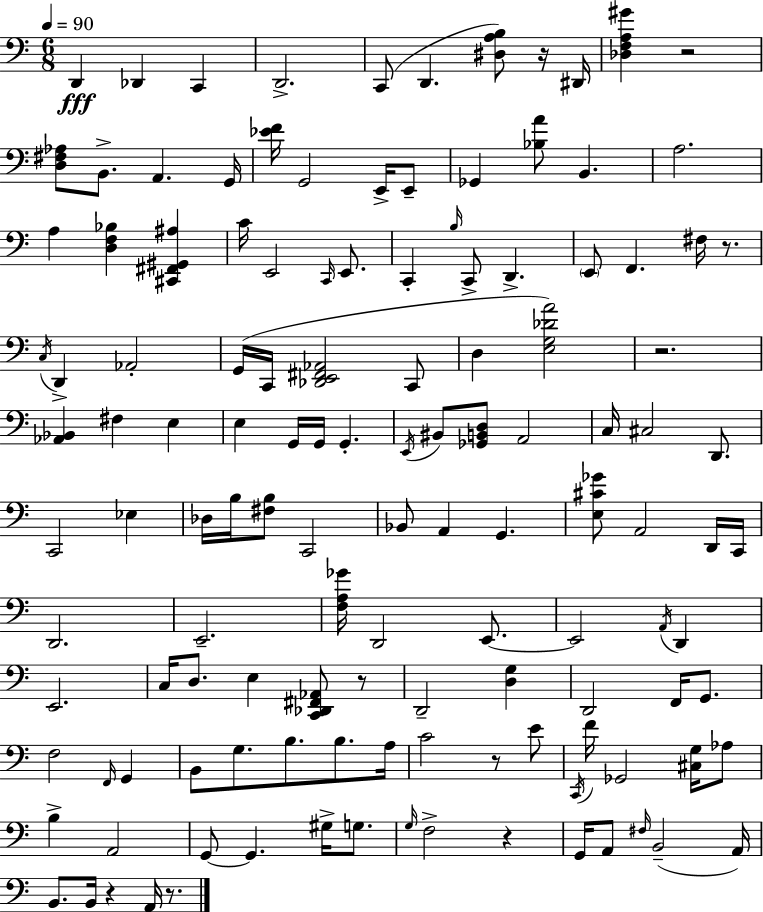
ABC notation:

X:1
T:
M:6/8
L:1/8
Q:1/4=90
K:Am clef=bass
!fff!D,,2 _D,,2 C,,2 | !accent!D,,6 | (C,, D,,3 [^D,A,B,]) z/2 ^D,,/2 | [_D,F,A,^G]2 z4 |
[D,^F,_A,] !accent!B,,3/2 =A,,3 G,,/2 | [_EF]/2 G,,4 !accent!=E,,/2 !tenuto!=E,, | _G,,2 [_B,A] =B,,3 | A,6 |
A,2 [D,F,_B,]2 [^C,,^F,,^G,,^A,]2 | C/2 E,,4 {C,,/2} E,,3/2 | .C,,2 {B,/2} !accent!C,, !accent!D,,3 | E,, F,,3 ^F,/2 z3/2 |
{/C,/2} !accent!D,,2 ._A,,4 | (G,,/2 C,,/2 [_D,,E,,^F,,_A,,]4 C,, | D,2 [E,G,_DA]4) | z6 |
[_A,,_B,,]2 ^F,2 E,2 | E,2 G,,/2 G,,/2 .G,,3 | {/E,,/2} ^B,, [_G,,=B,,D,] A,,4 | C,/2 ^C,4 D,,3/2 |
C,,4 _E,2 | _D,/2 B,/2 [^F,B,] C,,4 | _B,, A,,2 G,,3 | [E,^C_G] A,,4 D,,/2 =C,,/2 |
D,,6 | !tenuto!E,,6 | [F,A,_G]/2 D,,4 E,,3/2- | E,,4 {/A,,/2} D,,2 |
E,,6 | C,/2 D,3/2 E,2 [C,,_D,,^F,,_A,,] z | !tenuto!D,,4 [D,G,]2 | D,,4 F,,/2 G,,3/2 |
F,4 {F,,/2} G,,2 | B,, G,3/2 B,3/2 B,3/2 A,/2 | C4 z E | {/C,,/2} F/2 _G,,4 [^C,=G,]/2 _A, |
!accent!B,2 A,,4 | G,,- G,,3 !accent!^G,/2 =G,3/2 | {G,/2} !accent!F,4 z2 | G,,/2 A,, {^F,/2} (!tenuto!B,,4 A,,/2) |
B,,3/2 B,,/2 z2 A,,/2 z3/2 |]